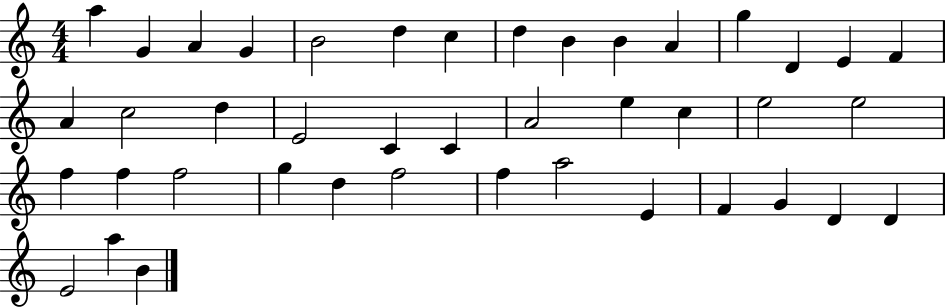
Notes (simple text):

A5/q G4/q A4/q G4/q B4/h D5/q C5/q D5/q B4/q B4/q A4/q G5/q D4/q E4/q F4/q A4/q C5/h D5/q E4/h C4/q C4/q A4/h E5/q C5/q E5/h E5/h F5/q F5/q F5/h G5/q D5/q F5/h F5/q A5/h E4/q F4/q G4/q D4/q D4/q E4/h A5/q B4/q